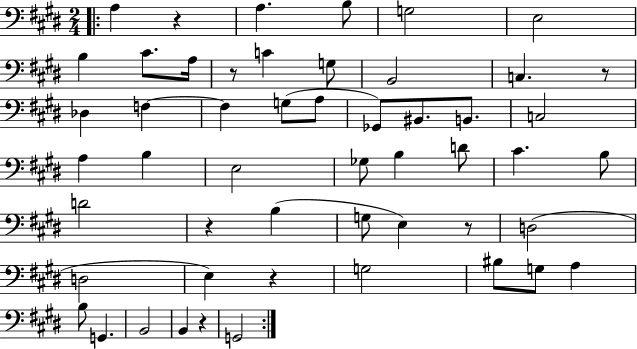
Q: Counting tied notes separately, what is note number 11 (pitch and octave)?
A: B2